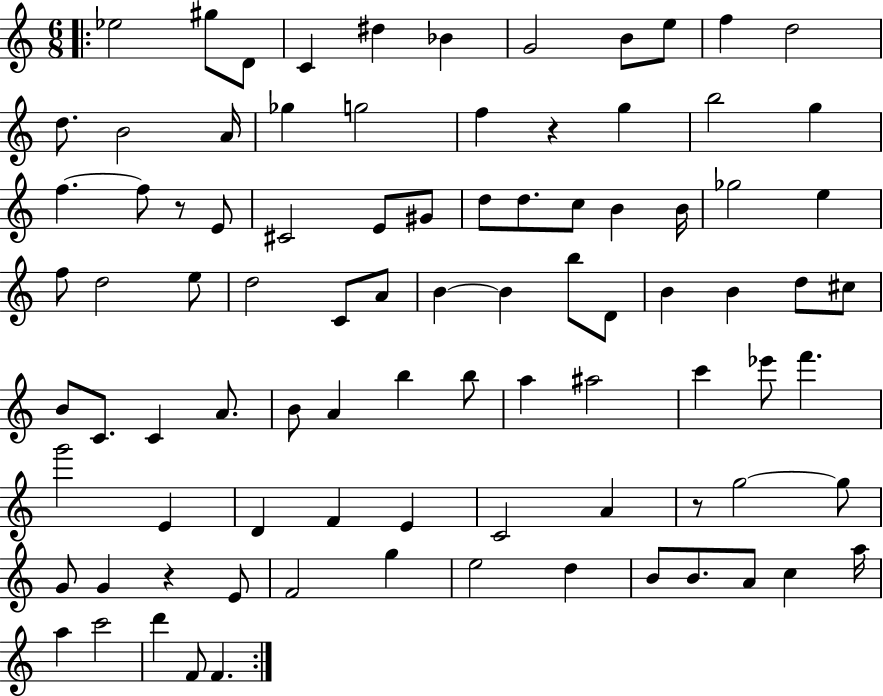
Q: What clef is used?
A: treble